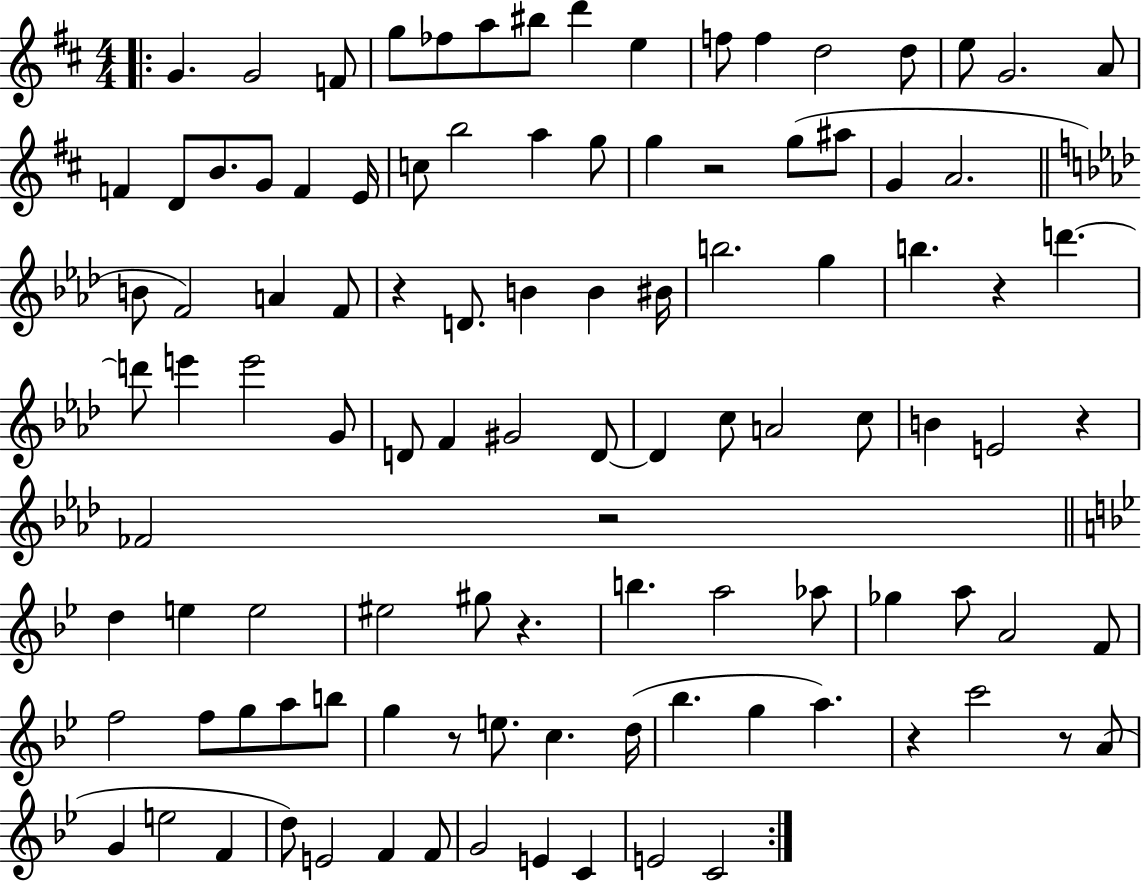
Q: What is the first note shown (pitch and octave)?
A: G4